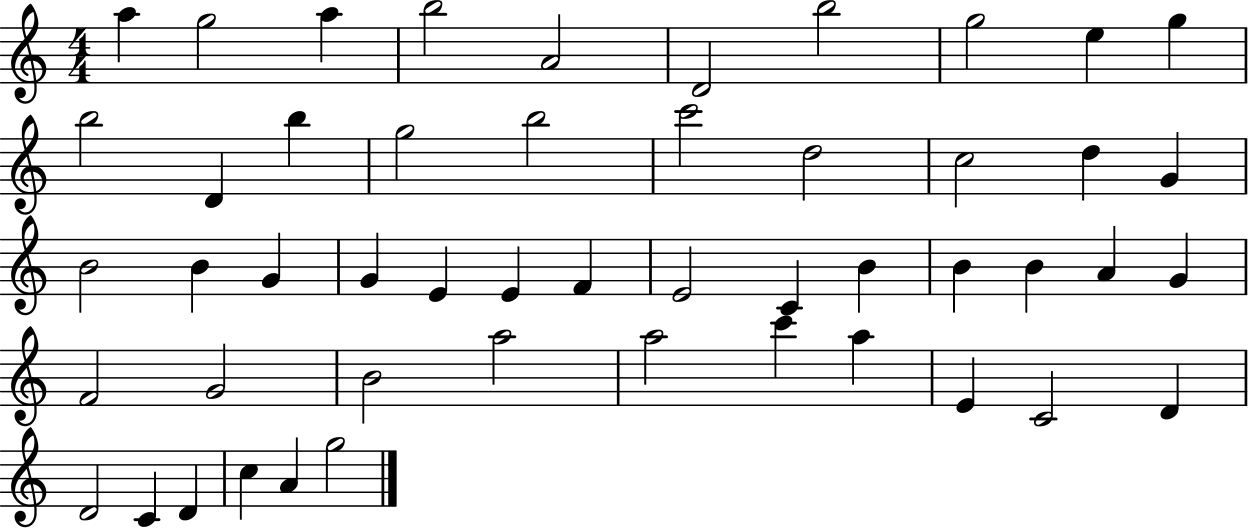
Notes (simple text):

A5/q G5/h A5/q B5/h A4/h D4/h B5/h G5/h E5/q G5/q B5/h D4/q B5/q G5/h B5/h C6/h D5/h C5/h D5/q G4/q B4/h B4/q G4/q G4/q E4/q E4/q F4/q E4/h C4/q B4/q B4/q B4/q A4/q G4/q F4/h G4/h B4/h A5/h A5/h C6/q A5/q E4/q C4/h D4/q D4/h C4/q D4/q C5/q A4/q G5/h